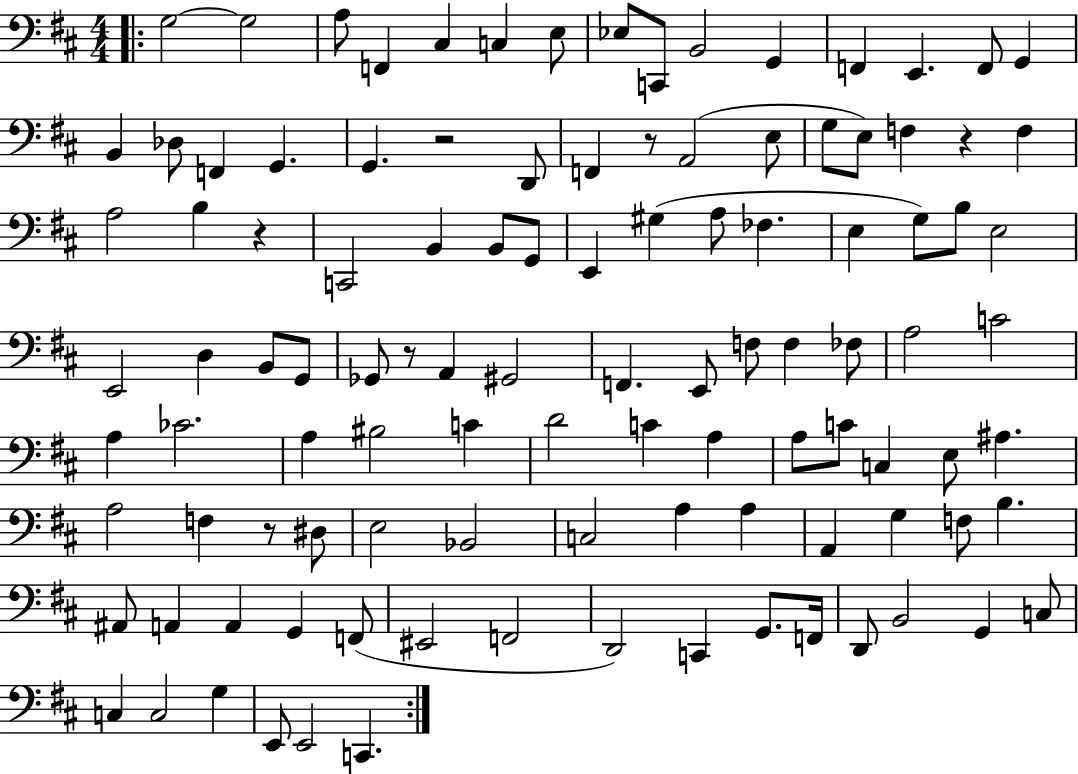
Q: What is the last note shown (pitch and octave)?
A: C2